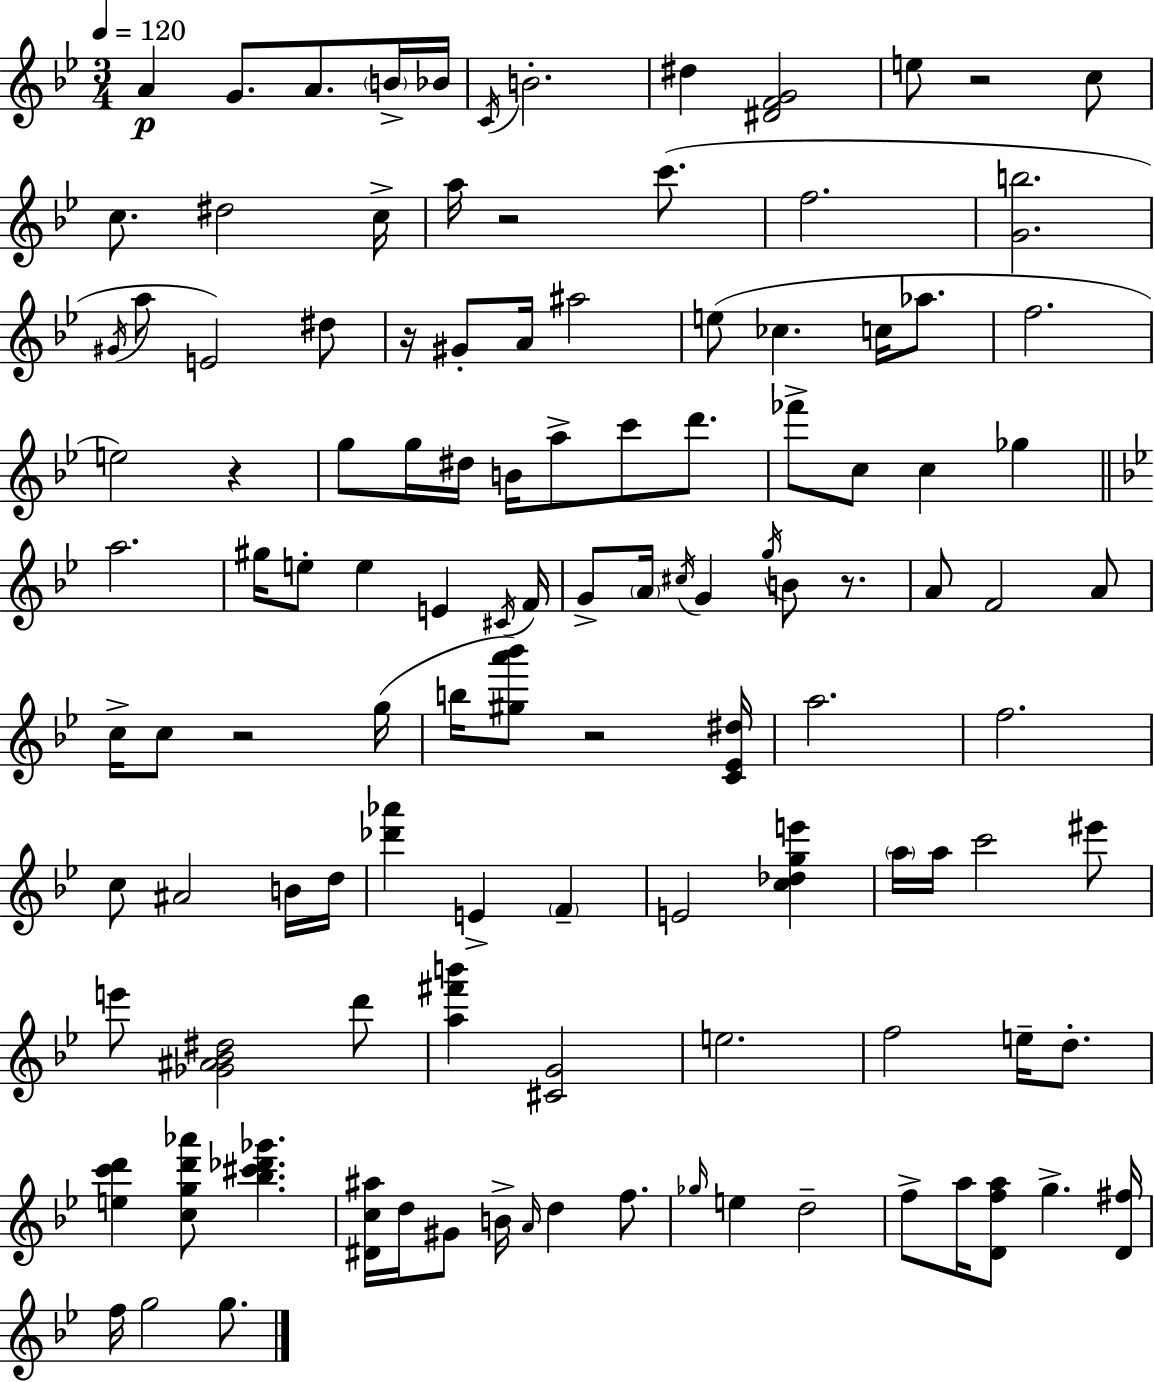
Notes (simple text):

A4/q G4/e. A4/e. B4/s Bb4/s {C4/s} B4/h. D#5/q [D#4,F4,G4]/h E5/e R/h C5/e C5/e. D#5/h C5/s A5/s R/h C6/e. F5/h. [G4,B5]/h. {G#4/s} A5/e E4/h D#5/e R/s G#4/e A4/s A#5/h E5/e Cb5/q. C5/s Ab5/e. F5/h. E5/h R/q G5/e G5/s D#5/s B4/s A5/e C6/e D6/e. Fb6/e C5/e C5/q Gb5/q A5/h. G#5/s E5/e E5/q E4/q {C#4/s} F4/s G4/e A4/s {C#5/s} G4/q {G5/s} B4/e R/e. A4/e F4/h A4/e C5/s C5/e R/h G5/s B5/s [G#5,A6,Bb6]/e R/h [C4,Eb4,D#5]/s A5/h. F5/h. C5/e A#4/h B4/s D5/s [Db6,Ab6]/q E4/q F4/q E4/h [C5,Db5,G5,E6]/q A5/s A5/s C6/h E#6/e E6/e [Gb4,A#4,Bb4,D#5]/h D6/e [A5,F#6,B6]/q [C#4,G4]/h E5/h. F5/h E5/s D5/e. [E5,C6,D6]/q [C5,G5,D6,Ab6]/e [Bb5,C#6,Db6,Gb6]/q. [D#4,C5,A#5]/s D5/s G#4/e B4/s {A4/s} D5/q F5/e. {Gb5/s} E5/q D5/h F5/e A5/s [D4,F5,A5]/e G5/q. [D4,F#5]/s F5/s G5/h G5/e.